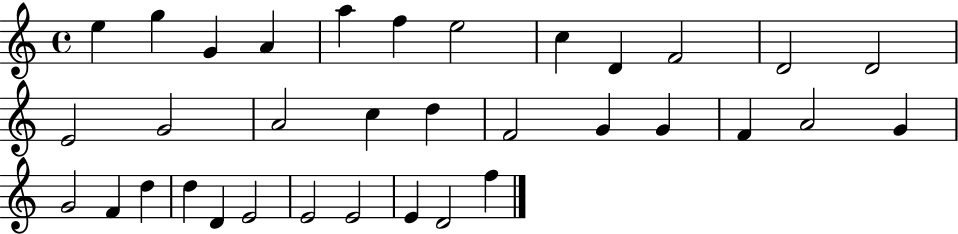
X:1
T:
M:C
L:1/8
K:C
e2 g2 G2 A2 | a2 f2 e4 | c2 D2 F4 | D4 D4 |
E4 G4 | A4 c2 d2 | F4 G2 G2 | F2 A4 G2 |
G4 F2 d2 | d2 D2 E4 | E4 E4 | E2 D4 f2 |]